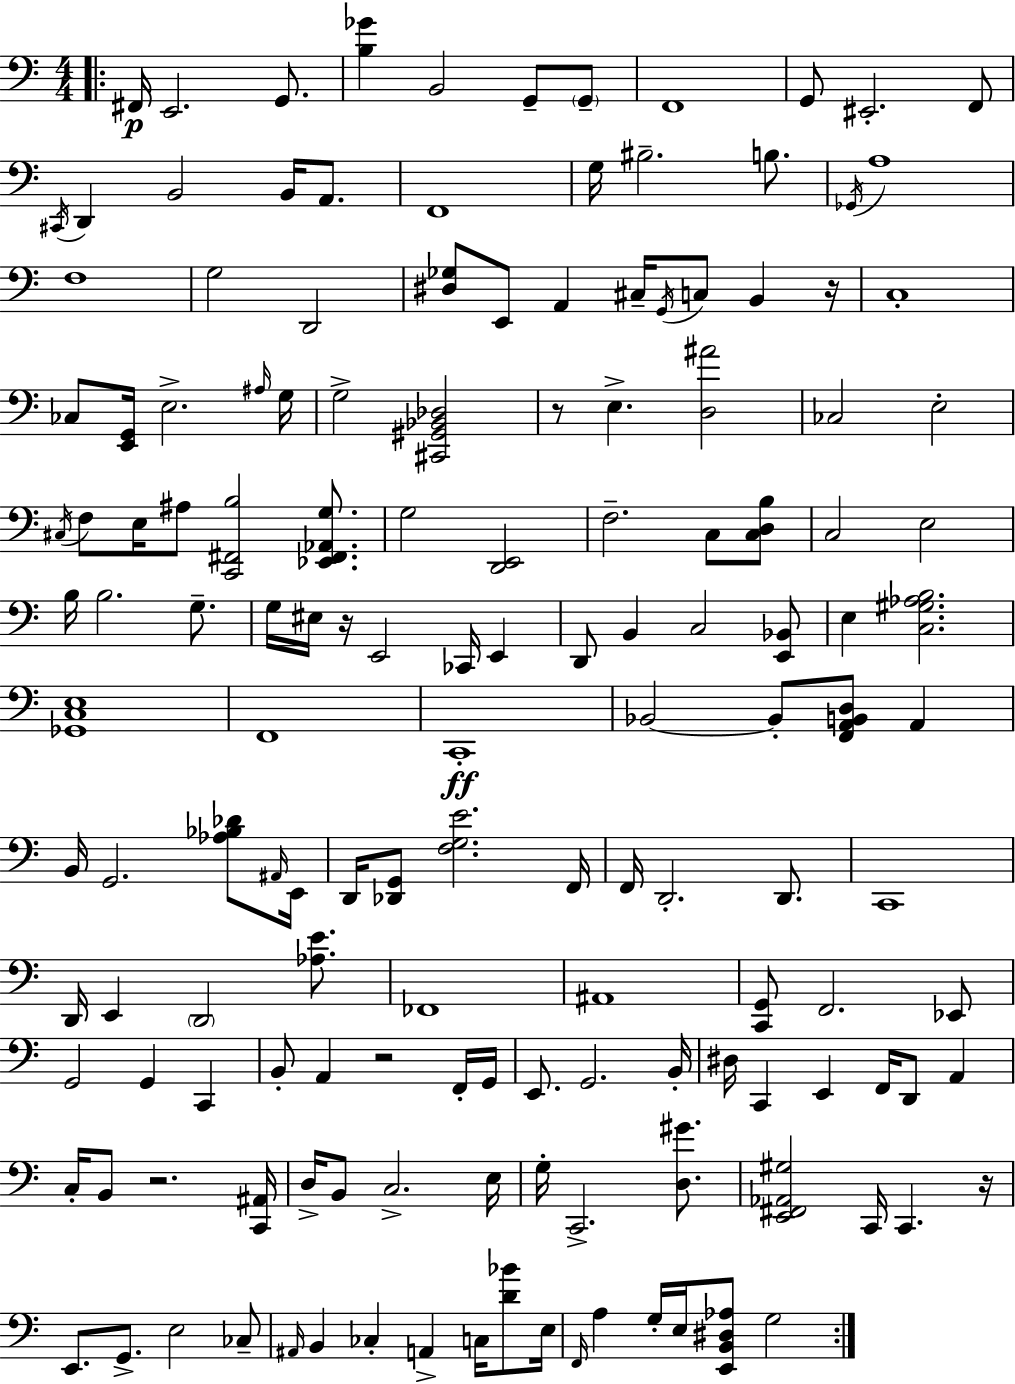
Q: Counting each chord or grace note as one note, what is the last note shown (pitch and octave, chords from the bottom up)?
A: G3